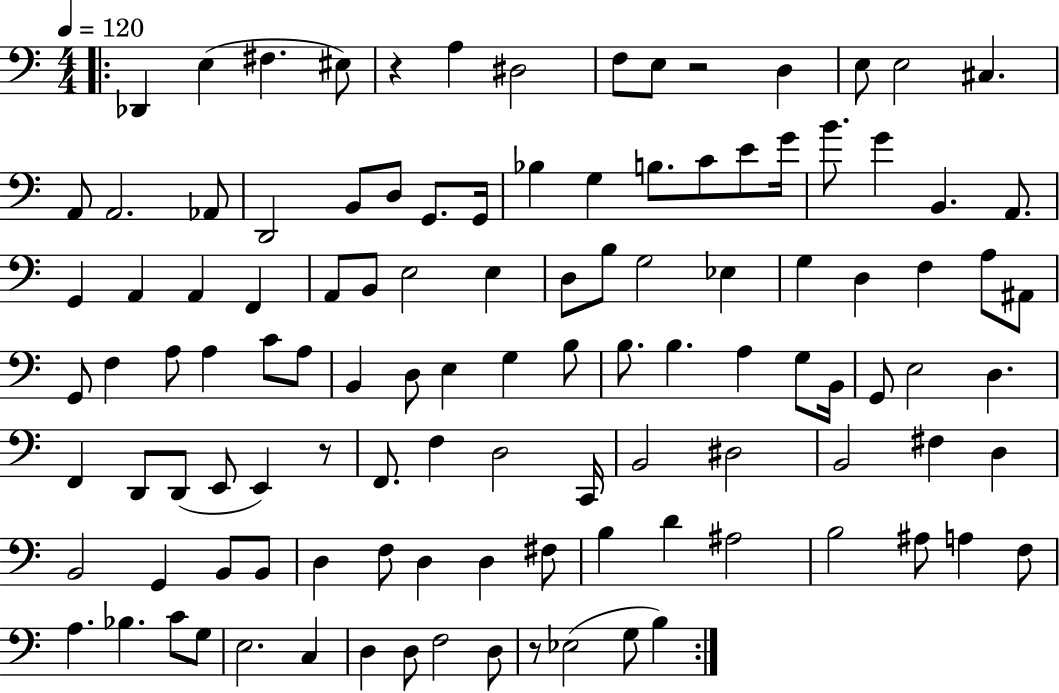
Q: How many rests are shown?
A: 4